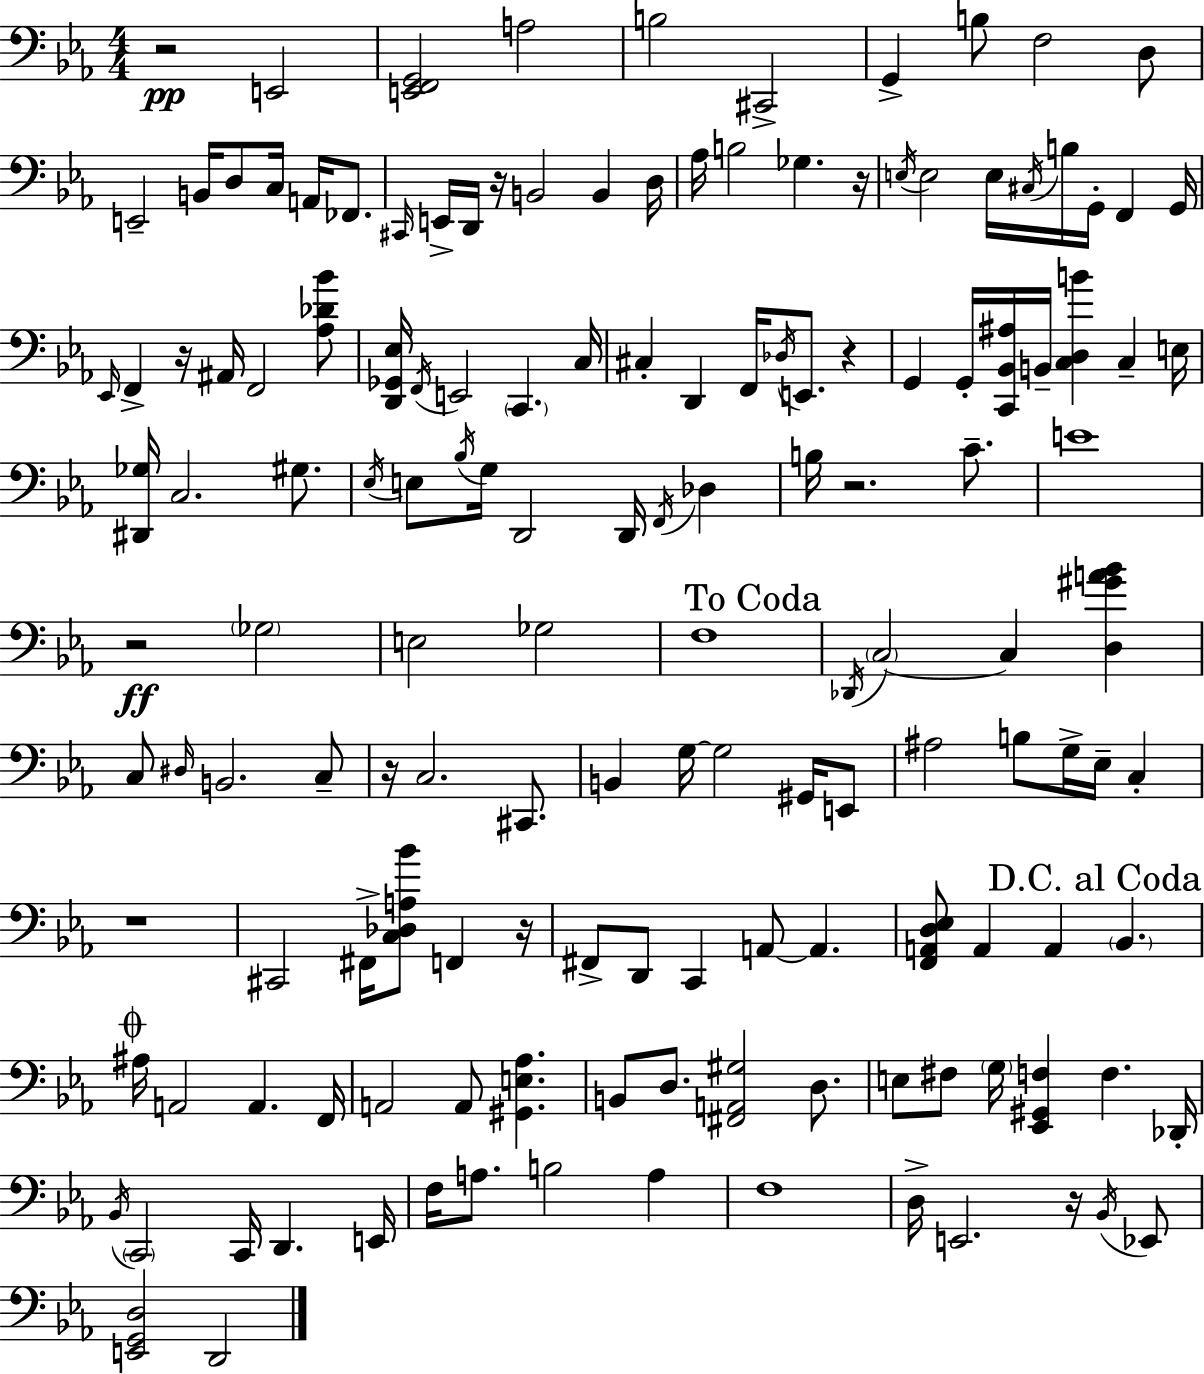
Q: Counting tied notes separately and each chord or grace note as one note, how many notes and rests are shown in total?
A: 149